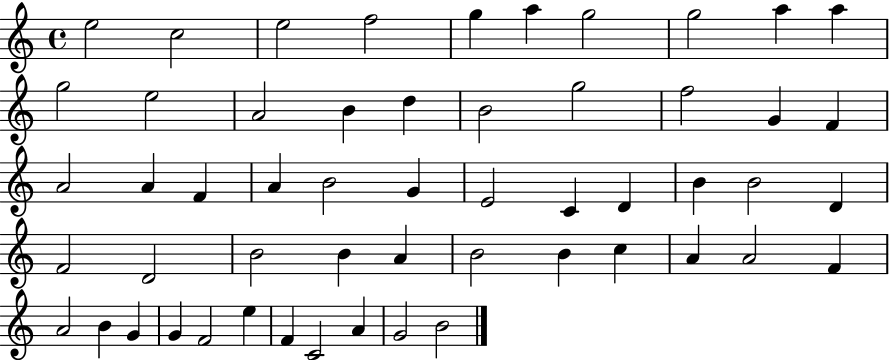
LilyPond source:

{
  \clef treble
  \time 4/4
  \defaultTimeSignature
  \key c \major
  e''2 c''2 | e''2 f''2 | g''4 a''4 g''2 | g''2 a''4 a''4 | \break g''2 e''2 | a'2 b'4 d''4 | b'2 g''2 | f''2 g'4 f'4 | \break a'2 a'4 f'4 | a'4 b'2 g'4 | e'2 c'4 d'4 | b'4 b'2 d'4 | \break f'2 d'2 | b'2 b'4 a'4 | b'2 b'4 c''4 | a'4 a'2 f'4 | \break a'2 b'4 g'4 | g'4 f'2 e''4 | f'4 c'2 a'4 | g'2 b'2 | \break \bar "|."
}